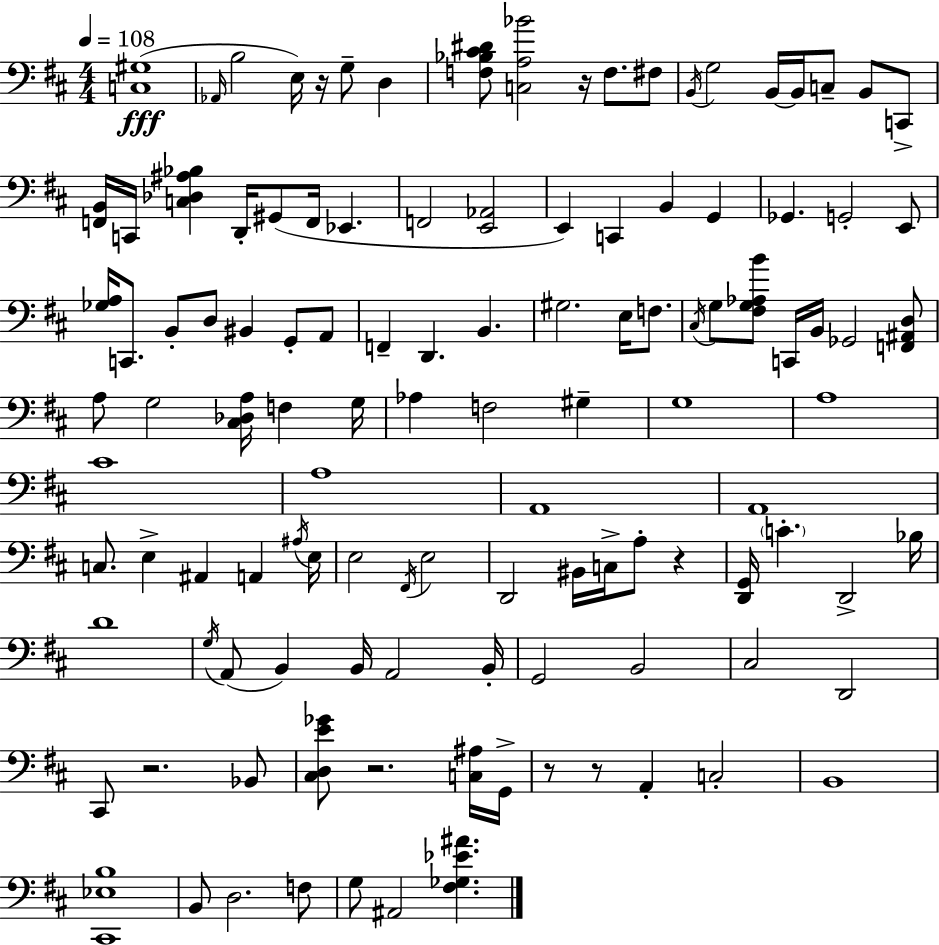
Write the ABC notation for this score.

X:1
T:
M:4/4
L:1/8
Q:1/4=108
K:D clef=bass
(!fff![=C,^G,]8 | {_A,,/2} B,4 E,/2) z/2 !tenuto!G, D,2 | [=F,_B,C^D] [=C,A,_B]4 z/2 =F,3/2 ^F, | {/B,,/2} G,4 B,,/2- B,,/2 !tenuto!=C, B,, !accent!=C,, |
[=F,,B,,]/2 =C,,/2 [=C,_D,^A,_B,]2 .=D,,/2 (^G,, =F,,/2 _E,,3 | =F,,4 [E,,_A,,]4 | E,,2) =C,,2 B,,2 G,,2 | _G,,3 .=G,,4 E,, |
[_G,A,]/2 =C,,3/2 .B,, D, ^B,,2 .=G,, A,, | !tenuto!=F,,2 D,,3 B,,3 | ^G,6 E,/2 =F,3/2 | {/C,/2} G, [F,G,_A,B] =C,,/2 B,,/2 _G,,4 [=F,,^A,,D,] |
A, G,4 [C,_D,A,]/2 =F,2 G,/2 | _A,2 =F,4 !tenuto!^G,2 | G,8 | A,8 |
C8 | A,8 | A,,8 | A,,8 |
=C,3/2 !accent!E,2 ^A,,2 =A,,2 {/^A,/2} E,/2 | E,4 {/F,,/2} E,4 | D,,4 ^B,,/2 !accent!=C,/2 .A, z2 | [D,,G,,]/2 .=C3 !accent!D,,4 _B,/2 |
D8 | {/G,/2} (A,, B,,2) B,,/2 A,,4 .B,,/2 | G,,4 B,,4 | C,4 D,,4 |
C,, z6 _B,, | [C,D,E_G] z6 [=C,^A,]/2 !accent!=G,,/2 | z z .A,,2 .=C,4 | B,,8 |
[C,,_E,B,]8 | B,, D,6 =F, | G, ^A,,4 [F,_G,_E^A]3 |]